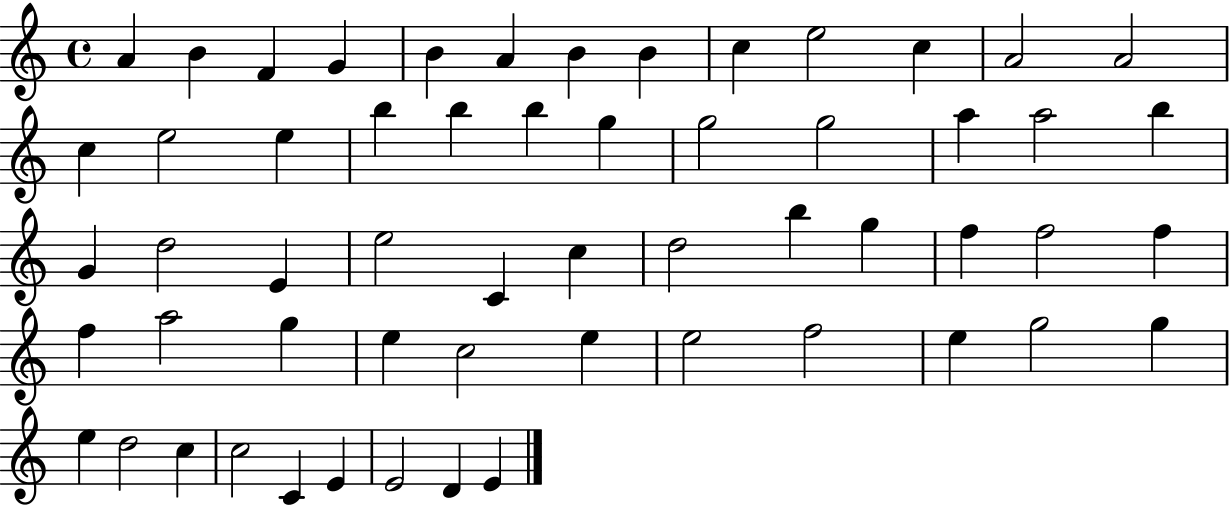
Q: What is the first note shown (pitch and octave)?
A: A4